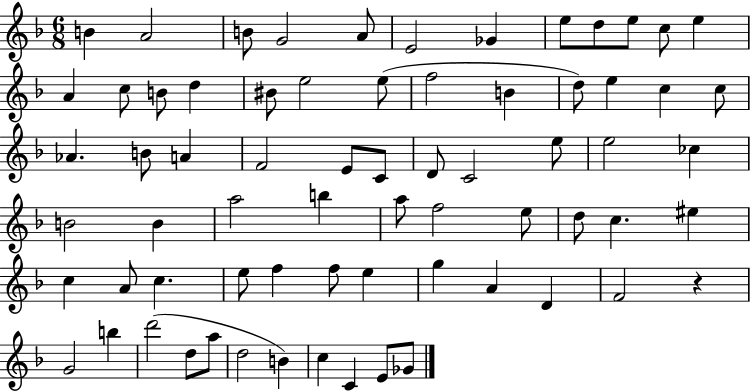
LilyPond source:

{
  \clef treble
  \numericTimeSignature
  \time 6/8
  \key f \major
  b'4 a'2 | b'8 g'2 a'8 | e'2 ges'4 | e''8 d''8 e''8 c''8 e''4 | \break a'4 c''8 b'8 d''4 | bis'8 e''2 e''8( | f''2 b'4 | d''8) e''4 c''4 c''8 | \break aes'4. b'8 a'4 | f'2 e'8 c'8 | d'8 c'2 e''8 | e''2 ces''4 | \break b'2 b'4 | a''2 b''4 | a''8 f''2 e''8 | d''8 c''4. eis''4 | \break c''4 a'8 c''4. | e''8 f''4 f''8 e''4 | g''4 a'4 d'4 | f'2 r4 | \break g'2 b''4 | d'''2( d''8 a''8 | d''2 b'4) | c''4 c'4 e'8 ges'8 | \break \bar "|."
}